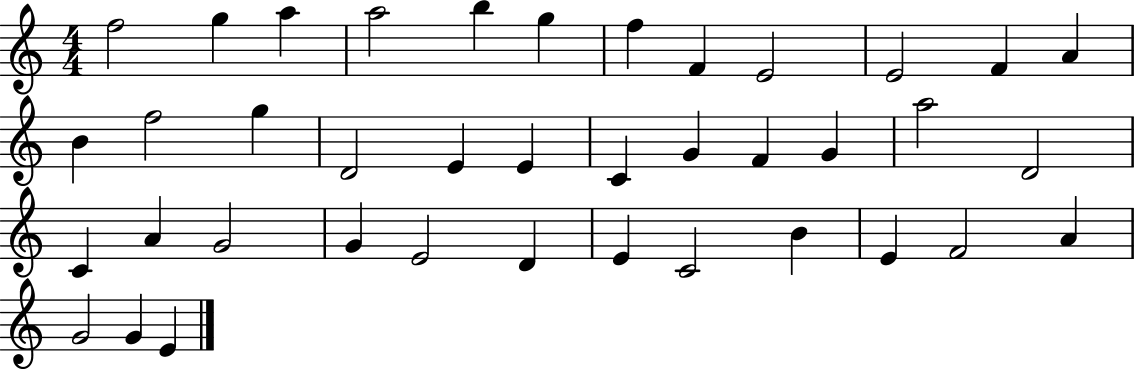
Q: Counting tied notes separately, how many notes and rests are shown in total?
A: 39